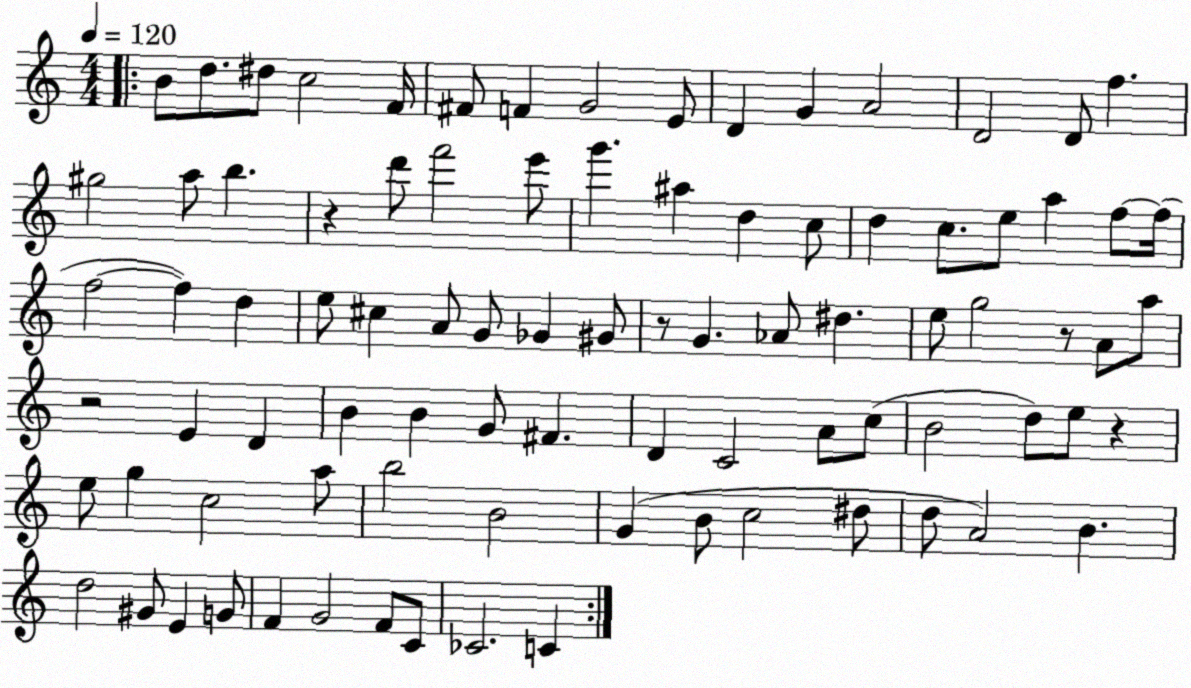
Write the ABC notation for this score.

X:1
T:
M:4/4
L:1/8
Q:1/4=120
K:C
|: B d3/2 ^d c4 F/2 | ^F =F2 G4 E | D2 G2 A4 | D4 D f3 |
^g4 a b3 | z2 d' f'4 e' | g'3 ^a2 d2 c | d2 c3/2 e a2 f- (f/2 |
f4- f2) d2 | e ^c2 A G _G2 ^G | z G3 _A ^d3 | e g4 z A a |
z4 E2 D2 | B2 B2 G ^F3 | D2 C4 A (c | B4 d) e z2 |
e g2 c4 a | b4 B4 | (G2 B c4 ^d | d A4) B3 |
d4 ^G E2 =G | F2 G4 F C | _C6 =C2 :|